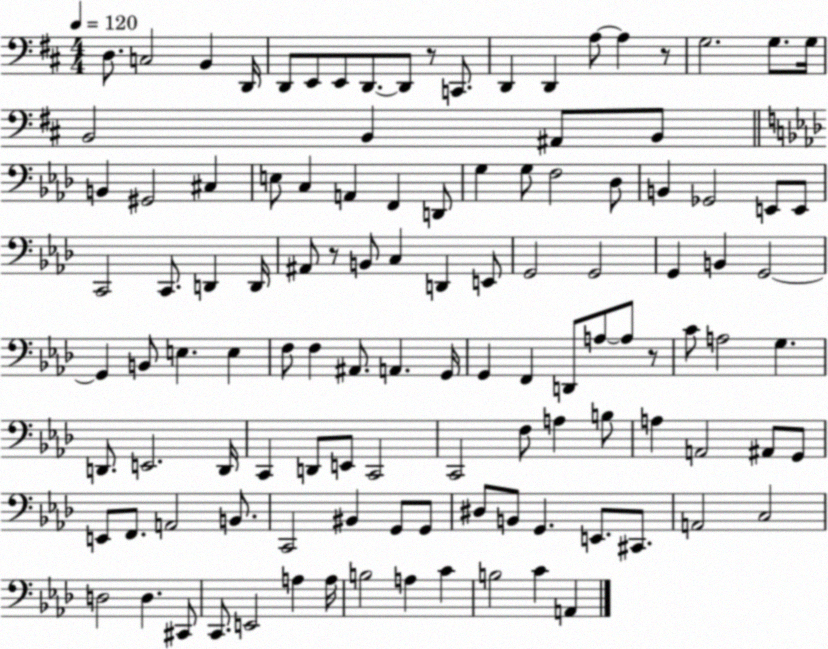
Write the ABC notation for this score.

X:1
T:
M:4/4
L:1/8
Q:1/4=120
K:D clef=bass
D,3/2 =C,4 B,,2 D,,/2 | D,, E,, E,, D,,3/2- D,, z =C,,3/2 | D,,2 D,,2 A,- A,2 z | G,6 G,3/2 G,/2 |
B,,4 B,,2 ^A,, B,, ||
K:Fm clef=bass
=B,,2 ^G,,4 ^C,2 | =E, C,2 =A,,2 F,,2 =D,, | G,2 G, F,4 D, | =B,,2 _G,,4 =E,, =E,, |
C,,4 C,,3/2 =D,,2 =D,,/2 | ^A,, z =B,, C,2 =D,,2 =E,, | G,,4 G,,4 | G,,2 =B,,2 G,,4- |
G,,2 =B,, =E,3 =E,2 | F, F,2 ^A,,3/2 =A,,3 G,,/2 | G,,2 F,,2 =D,, =A,- =A, z | C =A,4 G,3 |
=D,,3/2 =E,,6 =D,,/2 | C,,2 =D,, =E,, C,,4 | C,,4 F, =A,2 =B, | =A,2 =A,,4 ^A,, G,, |
=E,, F,,3/2 =A,,4 =B,,3/2 | C,,4 ^B,,2 G,, G,, | ^D, =B,, G,,3 =E,,3/2 ^C,,3/2 | =A,,4 C,4 |
=D,4 =D,3 ^C,, | C,,3/2 =E,,4 =A,2 =A,/2 | =B,4 =A,2 C2 | =B,4 C2 =A,,2 |]